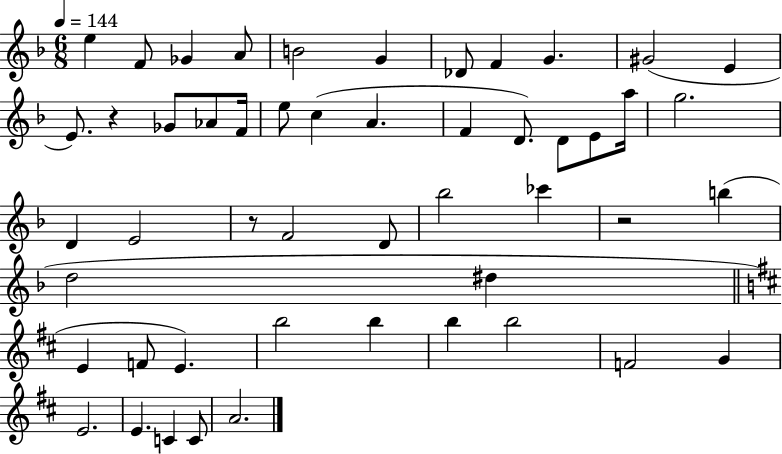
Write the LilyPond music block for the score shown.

{
  \clef treble
  \numericTimeSignature
  \time 6/8
  \key f \major
  \tempo 4 = 144
  e''4 f'8 ges'4 a'8 | b'2 g'4 | des'8 f'4 g'4. | gis'2( e'4 | \break e'8.) r4 ges'8 aes'8 f'16 | e''8 c''4( a'4. | f'4 d'8.) d'8 e'8 a''16 | g''2. | \break d'4 e'2 | r8 f'2 d'8 | bes''2 ces'''4 | r2 b''4( | \break d''2 dis''4 | \bar "||" \break \key b \minor e'4 f'8 e'4.) | b''2 b''4 | b''4 b''2 | f'2 g'4 | \break e'2. | e'4. c'4 c'8 | a'2. | \bar "|."
}